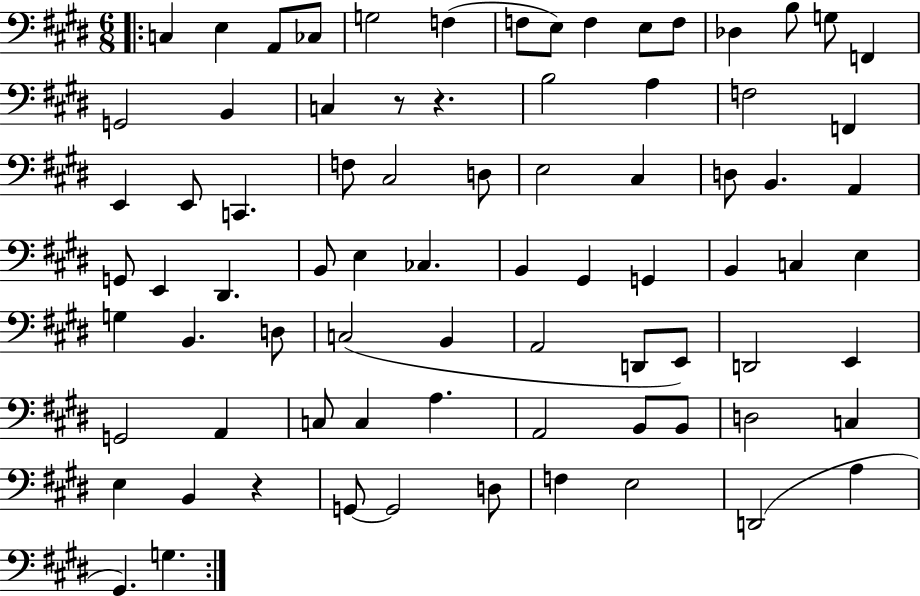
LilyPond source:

{
  \clef bass
  \numericTimeSignature
  \time 6/8
  \key e \major
  \repeat volta 2 { \bar ".|:" c4 e4 a,8 ces8 | g2 f4( | f8 e8) f4 e8 f8 | des4 b8 g8 f,4 | \break g,2 b,4 | c4 r8 r4. | b2 a4 | f2 f,4 | \break e,4 e,8 c,4. | f8 cis2 d8 | e2 cis4 | d8 b,4. a,4 | \break g,8 e,4 dis,4. | b,8 e4 ces4. | b,4 gis,4 g,4 | b,4 c4 e4 | \break g4 b,4. d8 | c2( b,4 | a,2 d,8 e,8) | d,2 e,4 | \break g,2 a,4 | c8 c4 a4. | a,2 b,8 b,8 | d2 c4 | \break e4 b,4 r4 | g,8~ g,2 d8 | f4 e2 | d,2( a4 | \break gis,4.) g4. | }
}